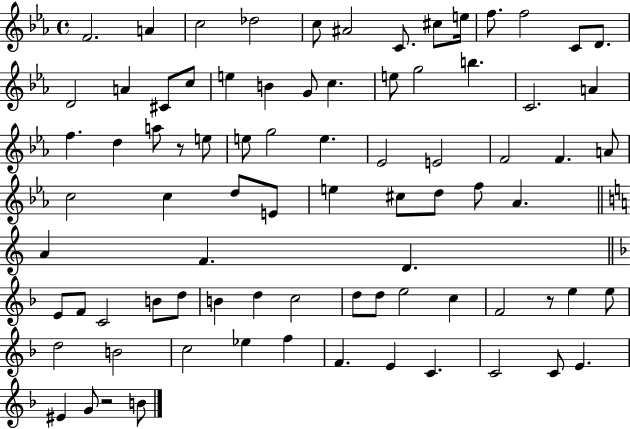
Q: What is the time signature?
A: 4/4